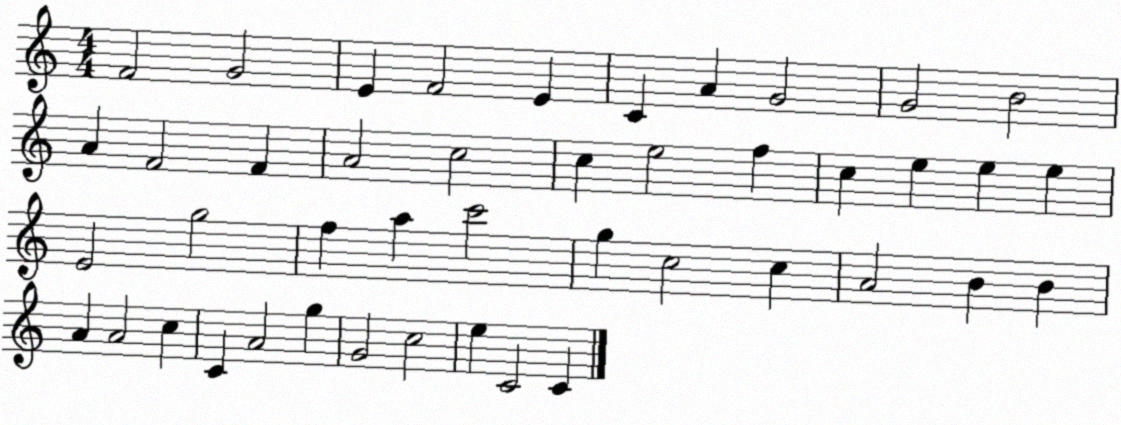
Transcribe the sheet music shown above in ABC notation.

X:1
T:
M:4/4
L:1/8
K:C
F4 G4 | E2 F4 E2 | C2 A2 G4 | G4 B4 |
A2 F4 F2 | A4 c4 | c2 e4 f2 | c2 e2 e2 e2 |
E4 g4 | f2 a2 c'4 | g2 c4 c2 | A4 B2 B2 |
A2 A4 c2 | C2 A4 g2 | G4 c4 | e2 C4 C2 |]